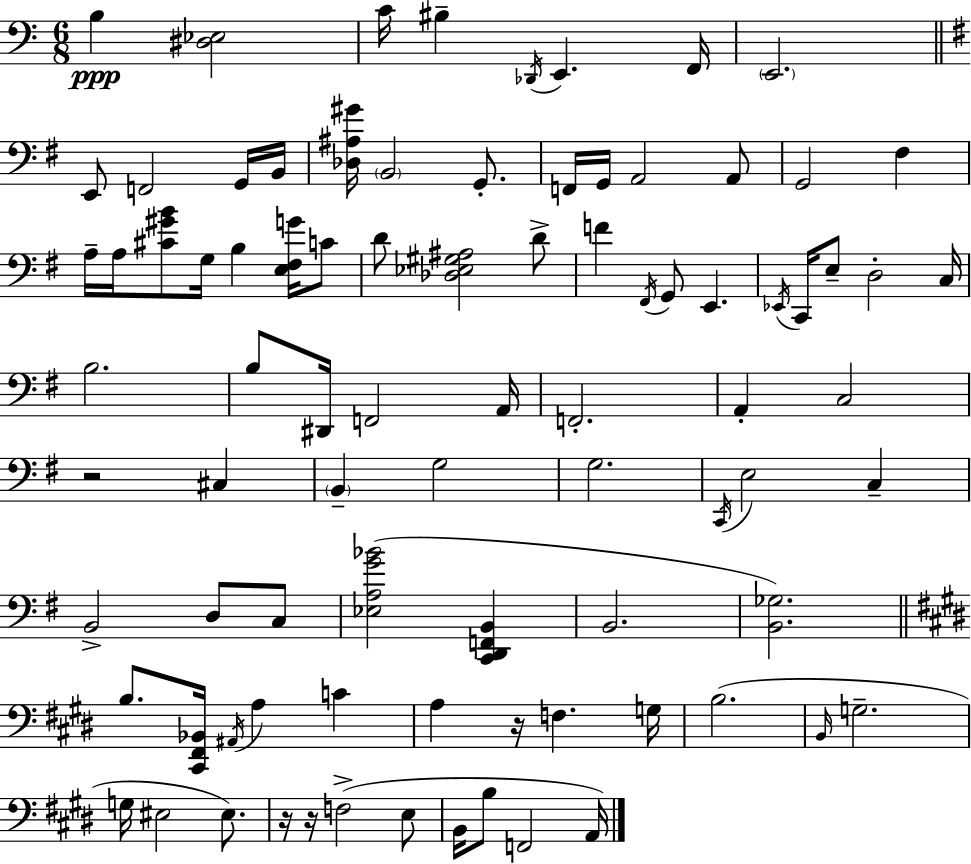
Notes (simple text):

B3/q [D#3,Eb3]/h C4/s B#3/q {Db2/s} E2/q. F2/s E2/h. E2/e F2/h G2/s B2/s [Db3,A#3,G#4]/s B2/h G2/e. F2/s G2/s A2/h A2/e G2/h F#3/q A3/s A3/s [C#4,G#4,B4]/e G3/s B3/q [E3,F#3,G4]/s C4/e D4/e [Db3,Eb3,G#3,A#3]/h D4/e F4/q {F#2/s} G2/e E2/q. {Eb2/s} C2/s E3/e D3/h C3/s B3/h. B3/e D#2/s F2/h A2/s F2/h. A2/q C3/h R/h C#3/q B2/q G3/h G3/h. {C2/s} E3/h C3/q B2/h D3/e C3/e [Eb3,A3,G4,Bb4]/h [C2,D2,F2,B2]/q B2/h. [B2,Gb3]/h. B3/e. [C#2,F#2,Bb2]/s {A#2/s} A3/q C4/q A3/q R/s F3/q. G3/s B3/h. {B2/s} G3/h. G3/s E#3/h E#3/e. R/s R/s F3/h E3/e B2/s B3/e F2/h A2/s